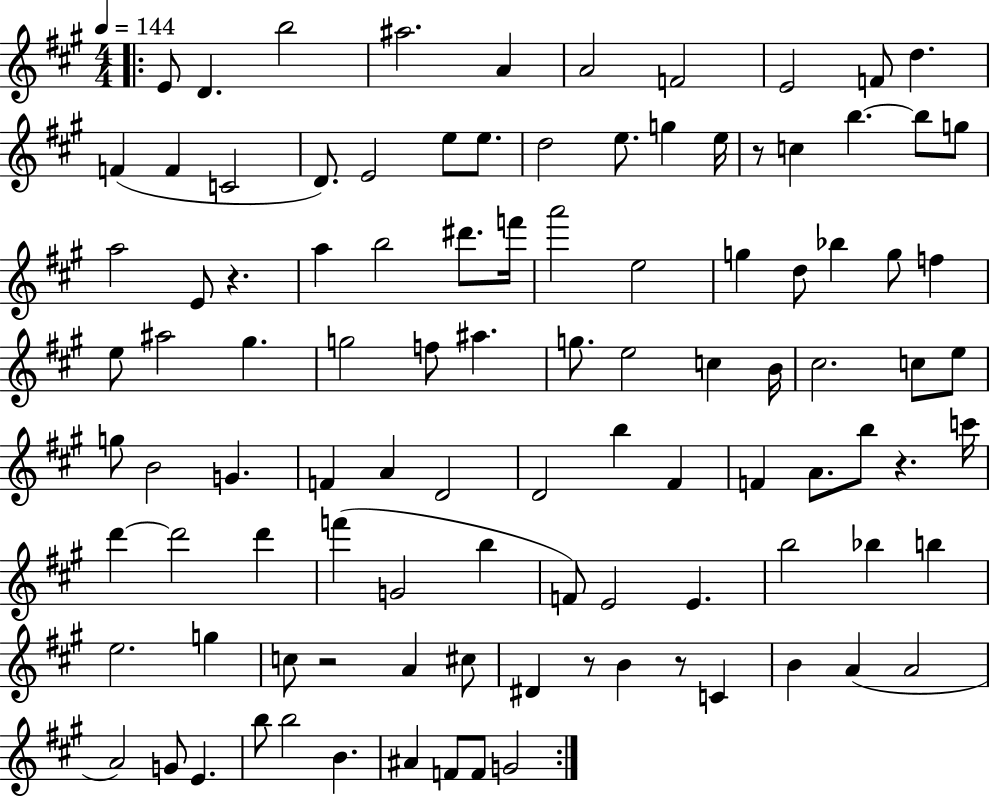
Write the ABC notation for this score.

X:1
T:
M:4/4
L:1/8
Q:1/4=144
K:A
|: E D3 b4 | ^a6 =A2 | A4 =F4 | E4 =F d3 |
(=F2 =F2 =C4 | D3/2) E4 e e3/2 | d4 e3/2 =g2 e/2 | z =c2 b3- b =g |
a4 E z3 | a2 b4 ^d'3/2 =f'/2 | a'4 e4 | =g2 d _b2 =g =f2 |
e ^a4 g3 | =g4 =f ^a3 | =g3/2 e4 =c2 B/2 | c6 =c e |
=g B4 =G3 | =F2 A2 D4 | D4 b2 F2 | =F2 A3/2 b z3 =c'/2 |
d'2- d'4 d'2 | (=f'2 =G4 b2 | =F) E4 E3 | b4 _b2 =b2 |
e6 =g2 | =c z4 A2 ^c | ^D2 z B2 z =C2 | B2 (A2 A4 |
A4) =G E3 | b b4 B3 | ^A2 =F =F =G4 :|